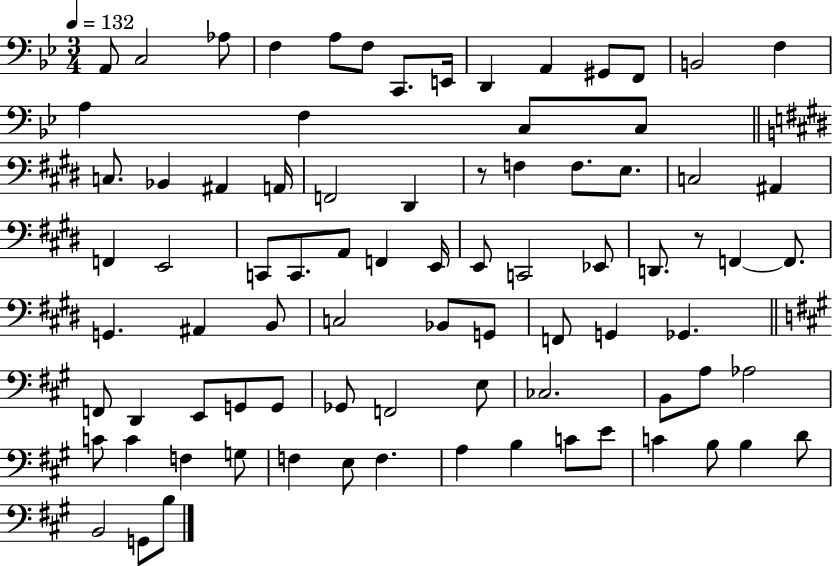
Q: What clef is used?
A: bass